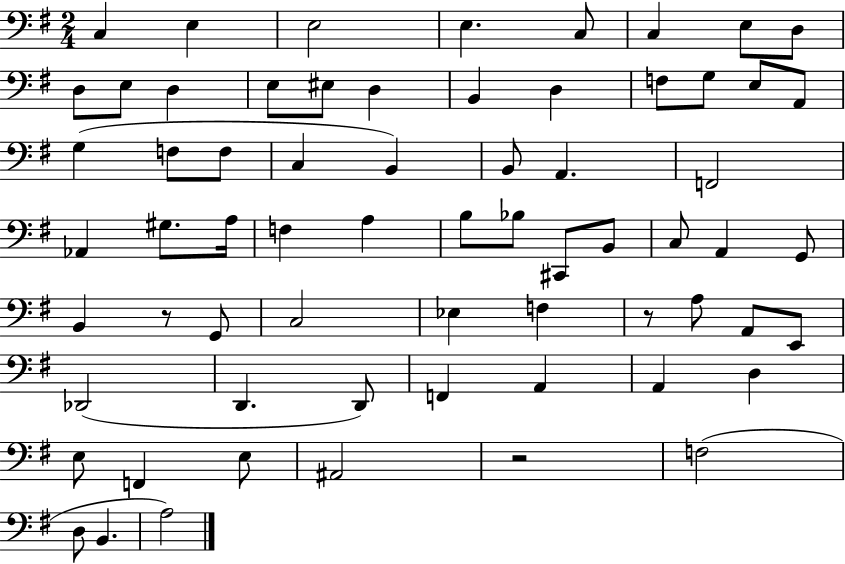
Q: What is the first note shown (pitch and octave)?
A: C3